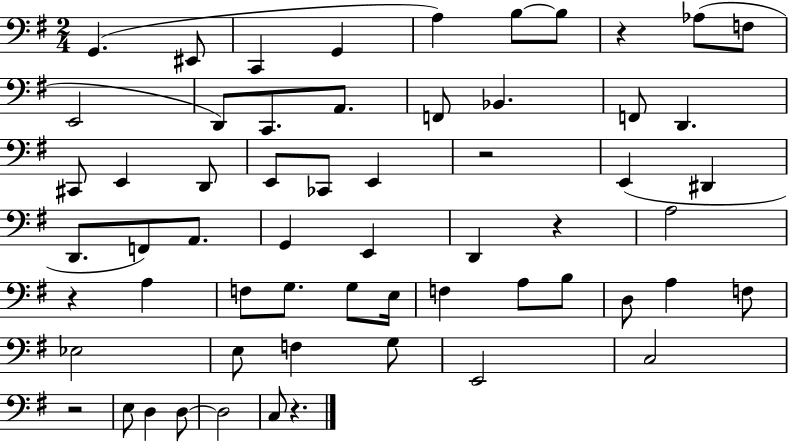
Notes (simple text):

G2/q. E#2/e C2/q G2/q A3/q B3/e B3/e R/q Ab3/e F3/e E2/h D2/e C2/e. A2/e. F2/e Bb2/q. F2/e D2/q. C#2/e E2/q D2/e E2/e Cb2/e E2/q R/h E2/q D#2/q D2/e. F2/e A2/e. G2/q E2/q D2/q R/q A3/h R/q A3/q F3/e G3/e. G3/e E3/s F3/q A3/e B3/e D3/e A3/q F3/e Eb3/h E3/e F3/q G3/e E2/h C3/h R/h E3/e D3/q D3/e D3/h C3/e R/q.